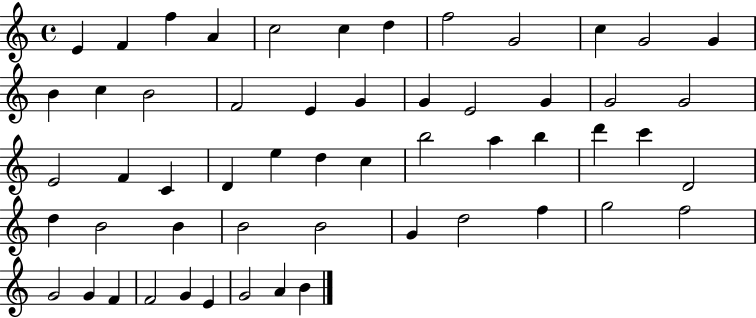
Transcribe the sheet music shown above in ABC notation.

X:1
T:
M:C
L:1/8
K:C
E2 F2 f2 A2 | c4 c2 d2 | f4 G4 | c2 G4 G2 |
B2 c2 B4 | F4 E2 G2 | G2 E4 G2 | G4 G4 |
E4 F2 C2 | D2 e2 d2 c2 | b4 a2 b2 | d'2 c'2 D4 |
d2 B4 B2 | B4 B4 | G2 d4 f2 | g4 f4 |
G4 G2 F2 | F4 G2 E2 | G4 A2 B2 |]